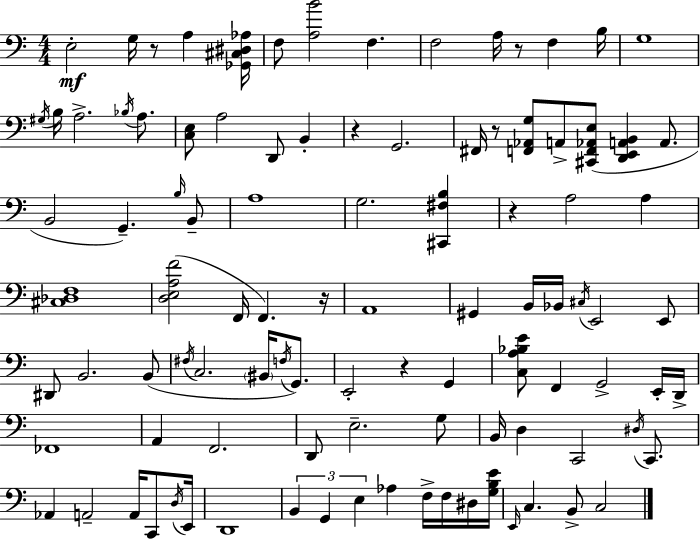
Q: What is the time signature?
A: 4/4